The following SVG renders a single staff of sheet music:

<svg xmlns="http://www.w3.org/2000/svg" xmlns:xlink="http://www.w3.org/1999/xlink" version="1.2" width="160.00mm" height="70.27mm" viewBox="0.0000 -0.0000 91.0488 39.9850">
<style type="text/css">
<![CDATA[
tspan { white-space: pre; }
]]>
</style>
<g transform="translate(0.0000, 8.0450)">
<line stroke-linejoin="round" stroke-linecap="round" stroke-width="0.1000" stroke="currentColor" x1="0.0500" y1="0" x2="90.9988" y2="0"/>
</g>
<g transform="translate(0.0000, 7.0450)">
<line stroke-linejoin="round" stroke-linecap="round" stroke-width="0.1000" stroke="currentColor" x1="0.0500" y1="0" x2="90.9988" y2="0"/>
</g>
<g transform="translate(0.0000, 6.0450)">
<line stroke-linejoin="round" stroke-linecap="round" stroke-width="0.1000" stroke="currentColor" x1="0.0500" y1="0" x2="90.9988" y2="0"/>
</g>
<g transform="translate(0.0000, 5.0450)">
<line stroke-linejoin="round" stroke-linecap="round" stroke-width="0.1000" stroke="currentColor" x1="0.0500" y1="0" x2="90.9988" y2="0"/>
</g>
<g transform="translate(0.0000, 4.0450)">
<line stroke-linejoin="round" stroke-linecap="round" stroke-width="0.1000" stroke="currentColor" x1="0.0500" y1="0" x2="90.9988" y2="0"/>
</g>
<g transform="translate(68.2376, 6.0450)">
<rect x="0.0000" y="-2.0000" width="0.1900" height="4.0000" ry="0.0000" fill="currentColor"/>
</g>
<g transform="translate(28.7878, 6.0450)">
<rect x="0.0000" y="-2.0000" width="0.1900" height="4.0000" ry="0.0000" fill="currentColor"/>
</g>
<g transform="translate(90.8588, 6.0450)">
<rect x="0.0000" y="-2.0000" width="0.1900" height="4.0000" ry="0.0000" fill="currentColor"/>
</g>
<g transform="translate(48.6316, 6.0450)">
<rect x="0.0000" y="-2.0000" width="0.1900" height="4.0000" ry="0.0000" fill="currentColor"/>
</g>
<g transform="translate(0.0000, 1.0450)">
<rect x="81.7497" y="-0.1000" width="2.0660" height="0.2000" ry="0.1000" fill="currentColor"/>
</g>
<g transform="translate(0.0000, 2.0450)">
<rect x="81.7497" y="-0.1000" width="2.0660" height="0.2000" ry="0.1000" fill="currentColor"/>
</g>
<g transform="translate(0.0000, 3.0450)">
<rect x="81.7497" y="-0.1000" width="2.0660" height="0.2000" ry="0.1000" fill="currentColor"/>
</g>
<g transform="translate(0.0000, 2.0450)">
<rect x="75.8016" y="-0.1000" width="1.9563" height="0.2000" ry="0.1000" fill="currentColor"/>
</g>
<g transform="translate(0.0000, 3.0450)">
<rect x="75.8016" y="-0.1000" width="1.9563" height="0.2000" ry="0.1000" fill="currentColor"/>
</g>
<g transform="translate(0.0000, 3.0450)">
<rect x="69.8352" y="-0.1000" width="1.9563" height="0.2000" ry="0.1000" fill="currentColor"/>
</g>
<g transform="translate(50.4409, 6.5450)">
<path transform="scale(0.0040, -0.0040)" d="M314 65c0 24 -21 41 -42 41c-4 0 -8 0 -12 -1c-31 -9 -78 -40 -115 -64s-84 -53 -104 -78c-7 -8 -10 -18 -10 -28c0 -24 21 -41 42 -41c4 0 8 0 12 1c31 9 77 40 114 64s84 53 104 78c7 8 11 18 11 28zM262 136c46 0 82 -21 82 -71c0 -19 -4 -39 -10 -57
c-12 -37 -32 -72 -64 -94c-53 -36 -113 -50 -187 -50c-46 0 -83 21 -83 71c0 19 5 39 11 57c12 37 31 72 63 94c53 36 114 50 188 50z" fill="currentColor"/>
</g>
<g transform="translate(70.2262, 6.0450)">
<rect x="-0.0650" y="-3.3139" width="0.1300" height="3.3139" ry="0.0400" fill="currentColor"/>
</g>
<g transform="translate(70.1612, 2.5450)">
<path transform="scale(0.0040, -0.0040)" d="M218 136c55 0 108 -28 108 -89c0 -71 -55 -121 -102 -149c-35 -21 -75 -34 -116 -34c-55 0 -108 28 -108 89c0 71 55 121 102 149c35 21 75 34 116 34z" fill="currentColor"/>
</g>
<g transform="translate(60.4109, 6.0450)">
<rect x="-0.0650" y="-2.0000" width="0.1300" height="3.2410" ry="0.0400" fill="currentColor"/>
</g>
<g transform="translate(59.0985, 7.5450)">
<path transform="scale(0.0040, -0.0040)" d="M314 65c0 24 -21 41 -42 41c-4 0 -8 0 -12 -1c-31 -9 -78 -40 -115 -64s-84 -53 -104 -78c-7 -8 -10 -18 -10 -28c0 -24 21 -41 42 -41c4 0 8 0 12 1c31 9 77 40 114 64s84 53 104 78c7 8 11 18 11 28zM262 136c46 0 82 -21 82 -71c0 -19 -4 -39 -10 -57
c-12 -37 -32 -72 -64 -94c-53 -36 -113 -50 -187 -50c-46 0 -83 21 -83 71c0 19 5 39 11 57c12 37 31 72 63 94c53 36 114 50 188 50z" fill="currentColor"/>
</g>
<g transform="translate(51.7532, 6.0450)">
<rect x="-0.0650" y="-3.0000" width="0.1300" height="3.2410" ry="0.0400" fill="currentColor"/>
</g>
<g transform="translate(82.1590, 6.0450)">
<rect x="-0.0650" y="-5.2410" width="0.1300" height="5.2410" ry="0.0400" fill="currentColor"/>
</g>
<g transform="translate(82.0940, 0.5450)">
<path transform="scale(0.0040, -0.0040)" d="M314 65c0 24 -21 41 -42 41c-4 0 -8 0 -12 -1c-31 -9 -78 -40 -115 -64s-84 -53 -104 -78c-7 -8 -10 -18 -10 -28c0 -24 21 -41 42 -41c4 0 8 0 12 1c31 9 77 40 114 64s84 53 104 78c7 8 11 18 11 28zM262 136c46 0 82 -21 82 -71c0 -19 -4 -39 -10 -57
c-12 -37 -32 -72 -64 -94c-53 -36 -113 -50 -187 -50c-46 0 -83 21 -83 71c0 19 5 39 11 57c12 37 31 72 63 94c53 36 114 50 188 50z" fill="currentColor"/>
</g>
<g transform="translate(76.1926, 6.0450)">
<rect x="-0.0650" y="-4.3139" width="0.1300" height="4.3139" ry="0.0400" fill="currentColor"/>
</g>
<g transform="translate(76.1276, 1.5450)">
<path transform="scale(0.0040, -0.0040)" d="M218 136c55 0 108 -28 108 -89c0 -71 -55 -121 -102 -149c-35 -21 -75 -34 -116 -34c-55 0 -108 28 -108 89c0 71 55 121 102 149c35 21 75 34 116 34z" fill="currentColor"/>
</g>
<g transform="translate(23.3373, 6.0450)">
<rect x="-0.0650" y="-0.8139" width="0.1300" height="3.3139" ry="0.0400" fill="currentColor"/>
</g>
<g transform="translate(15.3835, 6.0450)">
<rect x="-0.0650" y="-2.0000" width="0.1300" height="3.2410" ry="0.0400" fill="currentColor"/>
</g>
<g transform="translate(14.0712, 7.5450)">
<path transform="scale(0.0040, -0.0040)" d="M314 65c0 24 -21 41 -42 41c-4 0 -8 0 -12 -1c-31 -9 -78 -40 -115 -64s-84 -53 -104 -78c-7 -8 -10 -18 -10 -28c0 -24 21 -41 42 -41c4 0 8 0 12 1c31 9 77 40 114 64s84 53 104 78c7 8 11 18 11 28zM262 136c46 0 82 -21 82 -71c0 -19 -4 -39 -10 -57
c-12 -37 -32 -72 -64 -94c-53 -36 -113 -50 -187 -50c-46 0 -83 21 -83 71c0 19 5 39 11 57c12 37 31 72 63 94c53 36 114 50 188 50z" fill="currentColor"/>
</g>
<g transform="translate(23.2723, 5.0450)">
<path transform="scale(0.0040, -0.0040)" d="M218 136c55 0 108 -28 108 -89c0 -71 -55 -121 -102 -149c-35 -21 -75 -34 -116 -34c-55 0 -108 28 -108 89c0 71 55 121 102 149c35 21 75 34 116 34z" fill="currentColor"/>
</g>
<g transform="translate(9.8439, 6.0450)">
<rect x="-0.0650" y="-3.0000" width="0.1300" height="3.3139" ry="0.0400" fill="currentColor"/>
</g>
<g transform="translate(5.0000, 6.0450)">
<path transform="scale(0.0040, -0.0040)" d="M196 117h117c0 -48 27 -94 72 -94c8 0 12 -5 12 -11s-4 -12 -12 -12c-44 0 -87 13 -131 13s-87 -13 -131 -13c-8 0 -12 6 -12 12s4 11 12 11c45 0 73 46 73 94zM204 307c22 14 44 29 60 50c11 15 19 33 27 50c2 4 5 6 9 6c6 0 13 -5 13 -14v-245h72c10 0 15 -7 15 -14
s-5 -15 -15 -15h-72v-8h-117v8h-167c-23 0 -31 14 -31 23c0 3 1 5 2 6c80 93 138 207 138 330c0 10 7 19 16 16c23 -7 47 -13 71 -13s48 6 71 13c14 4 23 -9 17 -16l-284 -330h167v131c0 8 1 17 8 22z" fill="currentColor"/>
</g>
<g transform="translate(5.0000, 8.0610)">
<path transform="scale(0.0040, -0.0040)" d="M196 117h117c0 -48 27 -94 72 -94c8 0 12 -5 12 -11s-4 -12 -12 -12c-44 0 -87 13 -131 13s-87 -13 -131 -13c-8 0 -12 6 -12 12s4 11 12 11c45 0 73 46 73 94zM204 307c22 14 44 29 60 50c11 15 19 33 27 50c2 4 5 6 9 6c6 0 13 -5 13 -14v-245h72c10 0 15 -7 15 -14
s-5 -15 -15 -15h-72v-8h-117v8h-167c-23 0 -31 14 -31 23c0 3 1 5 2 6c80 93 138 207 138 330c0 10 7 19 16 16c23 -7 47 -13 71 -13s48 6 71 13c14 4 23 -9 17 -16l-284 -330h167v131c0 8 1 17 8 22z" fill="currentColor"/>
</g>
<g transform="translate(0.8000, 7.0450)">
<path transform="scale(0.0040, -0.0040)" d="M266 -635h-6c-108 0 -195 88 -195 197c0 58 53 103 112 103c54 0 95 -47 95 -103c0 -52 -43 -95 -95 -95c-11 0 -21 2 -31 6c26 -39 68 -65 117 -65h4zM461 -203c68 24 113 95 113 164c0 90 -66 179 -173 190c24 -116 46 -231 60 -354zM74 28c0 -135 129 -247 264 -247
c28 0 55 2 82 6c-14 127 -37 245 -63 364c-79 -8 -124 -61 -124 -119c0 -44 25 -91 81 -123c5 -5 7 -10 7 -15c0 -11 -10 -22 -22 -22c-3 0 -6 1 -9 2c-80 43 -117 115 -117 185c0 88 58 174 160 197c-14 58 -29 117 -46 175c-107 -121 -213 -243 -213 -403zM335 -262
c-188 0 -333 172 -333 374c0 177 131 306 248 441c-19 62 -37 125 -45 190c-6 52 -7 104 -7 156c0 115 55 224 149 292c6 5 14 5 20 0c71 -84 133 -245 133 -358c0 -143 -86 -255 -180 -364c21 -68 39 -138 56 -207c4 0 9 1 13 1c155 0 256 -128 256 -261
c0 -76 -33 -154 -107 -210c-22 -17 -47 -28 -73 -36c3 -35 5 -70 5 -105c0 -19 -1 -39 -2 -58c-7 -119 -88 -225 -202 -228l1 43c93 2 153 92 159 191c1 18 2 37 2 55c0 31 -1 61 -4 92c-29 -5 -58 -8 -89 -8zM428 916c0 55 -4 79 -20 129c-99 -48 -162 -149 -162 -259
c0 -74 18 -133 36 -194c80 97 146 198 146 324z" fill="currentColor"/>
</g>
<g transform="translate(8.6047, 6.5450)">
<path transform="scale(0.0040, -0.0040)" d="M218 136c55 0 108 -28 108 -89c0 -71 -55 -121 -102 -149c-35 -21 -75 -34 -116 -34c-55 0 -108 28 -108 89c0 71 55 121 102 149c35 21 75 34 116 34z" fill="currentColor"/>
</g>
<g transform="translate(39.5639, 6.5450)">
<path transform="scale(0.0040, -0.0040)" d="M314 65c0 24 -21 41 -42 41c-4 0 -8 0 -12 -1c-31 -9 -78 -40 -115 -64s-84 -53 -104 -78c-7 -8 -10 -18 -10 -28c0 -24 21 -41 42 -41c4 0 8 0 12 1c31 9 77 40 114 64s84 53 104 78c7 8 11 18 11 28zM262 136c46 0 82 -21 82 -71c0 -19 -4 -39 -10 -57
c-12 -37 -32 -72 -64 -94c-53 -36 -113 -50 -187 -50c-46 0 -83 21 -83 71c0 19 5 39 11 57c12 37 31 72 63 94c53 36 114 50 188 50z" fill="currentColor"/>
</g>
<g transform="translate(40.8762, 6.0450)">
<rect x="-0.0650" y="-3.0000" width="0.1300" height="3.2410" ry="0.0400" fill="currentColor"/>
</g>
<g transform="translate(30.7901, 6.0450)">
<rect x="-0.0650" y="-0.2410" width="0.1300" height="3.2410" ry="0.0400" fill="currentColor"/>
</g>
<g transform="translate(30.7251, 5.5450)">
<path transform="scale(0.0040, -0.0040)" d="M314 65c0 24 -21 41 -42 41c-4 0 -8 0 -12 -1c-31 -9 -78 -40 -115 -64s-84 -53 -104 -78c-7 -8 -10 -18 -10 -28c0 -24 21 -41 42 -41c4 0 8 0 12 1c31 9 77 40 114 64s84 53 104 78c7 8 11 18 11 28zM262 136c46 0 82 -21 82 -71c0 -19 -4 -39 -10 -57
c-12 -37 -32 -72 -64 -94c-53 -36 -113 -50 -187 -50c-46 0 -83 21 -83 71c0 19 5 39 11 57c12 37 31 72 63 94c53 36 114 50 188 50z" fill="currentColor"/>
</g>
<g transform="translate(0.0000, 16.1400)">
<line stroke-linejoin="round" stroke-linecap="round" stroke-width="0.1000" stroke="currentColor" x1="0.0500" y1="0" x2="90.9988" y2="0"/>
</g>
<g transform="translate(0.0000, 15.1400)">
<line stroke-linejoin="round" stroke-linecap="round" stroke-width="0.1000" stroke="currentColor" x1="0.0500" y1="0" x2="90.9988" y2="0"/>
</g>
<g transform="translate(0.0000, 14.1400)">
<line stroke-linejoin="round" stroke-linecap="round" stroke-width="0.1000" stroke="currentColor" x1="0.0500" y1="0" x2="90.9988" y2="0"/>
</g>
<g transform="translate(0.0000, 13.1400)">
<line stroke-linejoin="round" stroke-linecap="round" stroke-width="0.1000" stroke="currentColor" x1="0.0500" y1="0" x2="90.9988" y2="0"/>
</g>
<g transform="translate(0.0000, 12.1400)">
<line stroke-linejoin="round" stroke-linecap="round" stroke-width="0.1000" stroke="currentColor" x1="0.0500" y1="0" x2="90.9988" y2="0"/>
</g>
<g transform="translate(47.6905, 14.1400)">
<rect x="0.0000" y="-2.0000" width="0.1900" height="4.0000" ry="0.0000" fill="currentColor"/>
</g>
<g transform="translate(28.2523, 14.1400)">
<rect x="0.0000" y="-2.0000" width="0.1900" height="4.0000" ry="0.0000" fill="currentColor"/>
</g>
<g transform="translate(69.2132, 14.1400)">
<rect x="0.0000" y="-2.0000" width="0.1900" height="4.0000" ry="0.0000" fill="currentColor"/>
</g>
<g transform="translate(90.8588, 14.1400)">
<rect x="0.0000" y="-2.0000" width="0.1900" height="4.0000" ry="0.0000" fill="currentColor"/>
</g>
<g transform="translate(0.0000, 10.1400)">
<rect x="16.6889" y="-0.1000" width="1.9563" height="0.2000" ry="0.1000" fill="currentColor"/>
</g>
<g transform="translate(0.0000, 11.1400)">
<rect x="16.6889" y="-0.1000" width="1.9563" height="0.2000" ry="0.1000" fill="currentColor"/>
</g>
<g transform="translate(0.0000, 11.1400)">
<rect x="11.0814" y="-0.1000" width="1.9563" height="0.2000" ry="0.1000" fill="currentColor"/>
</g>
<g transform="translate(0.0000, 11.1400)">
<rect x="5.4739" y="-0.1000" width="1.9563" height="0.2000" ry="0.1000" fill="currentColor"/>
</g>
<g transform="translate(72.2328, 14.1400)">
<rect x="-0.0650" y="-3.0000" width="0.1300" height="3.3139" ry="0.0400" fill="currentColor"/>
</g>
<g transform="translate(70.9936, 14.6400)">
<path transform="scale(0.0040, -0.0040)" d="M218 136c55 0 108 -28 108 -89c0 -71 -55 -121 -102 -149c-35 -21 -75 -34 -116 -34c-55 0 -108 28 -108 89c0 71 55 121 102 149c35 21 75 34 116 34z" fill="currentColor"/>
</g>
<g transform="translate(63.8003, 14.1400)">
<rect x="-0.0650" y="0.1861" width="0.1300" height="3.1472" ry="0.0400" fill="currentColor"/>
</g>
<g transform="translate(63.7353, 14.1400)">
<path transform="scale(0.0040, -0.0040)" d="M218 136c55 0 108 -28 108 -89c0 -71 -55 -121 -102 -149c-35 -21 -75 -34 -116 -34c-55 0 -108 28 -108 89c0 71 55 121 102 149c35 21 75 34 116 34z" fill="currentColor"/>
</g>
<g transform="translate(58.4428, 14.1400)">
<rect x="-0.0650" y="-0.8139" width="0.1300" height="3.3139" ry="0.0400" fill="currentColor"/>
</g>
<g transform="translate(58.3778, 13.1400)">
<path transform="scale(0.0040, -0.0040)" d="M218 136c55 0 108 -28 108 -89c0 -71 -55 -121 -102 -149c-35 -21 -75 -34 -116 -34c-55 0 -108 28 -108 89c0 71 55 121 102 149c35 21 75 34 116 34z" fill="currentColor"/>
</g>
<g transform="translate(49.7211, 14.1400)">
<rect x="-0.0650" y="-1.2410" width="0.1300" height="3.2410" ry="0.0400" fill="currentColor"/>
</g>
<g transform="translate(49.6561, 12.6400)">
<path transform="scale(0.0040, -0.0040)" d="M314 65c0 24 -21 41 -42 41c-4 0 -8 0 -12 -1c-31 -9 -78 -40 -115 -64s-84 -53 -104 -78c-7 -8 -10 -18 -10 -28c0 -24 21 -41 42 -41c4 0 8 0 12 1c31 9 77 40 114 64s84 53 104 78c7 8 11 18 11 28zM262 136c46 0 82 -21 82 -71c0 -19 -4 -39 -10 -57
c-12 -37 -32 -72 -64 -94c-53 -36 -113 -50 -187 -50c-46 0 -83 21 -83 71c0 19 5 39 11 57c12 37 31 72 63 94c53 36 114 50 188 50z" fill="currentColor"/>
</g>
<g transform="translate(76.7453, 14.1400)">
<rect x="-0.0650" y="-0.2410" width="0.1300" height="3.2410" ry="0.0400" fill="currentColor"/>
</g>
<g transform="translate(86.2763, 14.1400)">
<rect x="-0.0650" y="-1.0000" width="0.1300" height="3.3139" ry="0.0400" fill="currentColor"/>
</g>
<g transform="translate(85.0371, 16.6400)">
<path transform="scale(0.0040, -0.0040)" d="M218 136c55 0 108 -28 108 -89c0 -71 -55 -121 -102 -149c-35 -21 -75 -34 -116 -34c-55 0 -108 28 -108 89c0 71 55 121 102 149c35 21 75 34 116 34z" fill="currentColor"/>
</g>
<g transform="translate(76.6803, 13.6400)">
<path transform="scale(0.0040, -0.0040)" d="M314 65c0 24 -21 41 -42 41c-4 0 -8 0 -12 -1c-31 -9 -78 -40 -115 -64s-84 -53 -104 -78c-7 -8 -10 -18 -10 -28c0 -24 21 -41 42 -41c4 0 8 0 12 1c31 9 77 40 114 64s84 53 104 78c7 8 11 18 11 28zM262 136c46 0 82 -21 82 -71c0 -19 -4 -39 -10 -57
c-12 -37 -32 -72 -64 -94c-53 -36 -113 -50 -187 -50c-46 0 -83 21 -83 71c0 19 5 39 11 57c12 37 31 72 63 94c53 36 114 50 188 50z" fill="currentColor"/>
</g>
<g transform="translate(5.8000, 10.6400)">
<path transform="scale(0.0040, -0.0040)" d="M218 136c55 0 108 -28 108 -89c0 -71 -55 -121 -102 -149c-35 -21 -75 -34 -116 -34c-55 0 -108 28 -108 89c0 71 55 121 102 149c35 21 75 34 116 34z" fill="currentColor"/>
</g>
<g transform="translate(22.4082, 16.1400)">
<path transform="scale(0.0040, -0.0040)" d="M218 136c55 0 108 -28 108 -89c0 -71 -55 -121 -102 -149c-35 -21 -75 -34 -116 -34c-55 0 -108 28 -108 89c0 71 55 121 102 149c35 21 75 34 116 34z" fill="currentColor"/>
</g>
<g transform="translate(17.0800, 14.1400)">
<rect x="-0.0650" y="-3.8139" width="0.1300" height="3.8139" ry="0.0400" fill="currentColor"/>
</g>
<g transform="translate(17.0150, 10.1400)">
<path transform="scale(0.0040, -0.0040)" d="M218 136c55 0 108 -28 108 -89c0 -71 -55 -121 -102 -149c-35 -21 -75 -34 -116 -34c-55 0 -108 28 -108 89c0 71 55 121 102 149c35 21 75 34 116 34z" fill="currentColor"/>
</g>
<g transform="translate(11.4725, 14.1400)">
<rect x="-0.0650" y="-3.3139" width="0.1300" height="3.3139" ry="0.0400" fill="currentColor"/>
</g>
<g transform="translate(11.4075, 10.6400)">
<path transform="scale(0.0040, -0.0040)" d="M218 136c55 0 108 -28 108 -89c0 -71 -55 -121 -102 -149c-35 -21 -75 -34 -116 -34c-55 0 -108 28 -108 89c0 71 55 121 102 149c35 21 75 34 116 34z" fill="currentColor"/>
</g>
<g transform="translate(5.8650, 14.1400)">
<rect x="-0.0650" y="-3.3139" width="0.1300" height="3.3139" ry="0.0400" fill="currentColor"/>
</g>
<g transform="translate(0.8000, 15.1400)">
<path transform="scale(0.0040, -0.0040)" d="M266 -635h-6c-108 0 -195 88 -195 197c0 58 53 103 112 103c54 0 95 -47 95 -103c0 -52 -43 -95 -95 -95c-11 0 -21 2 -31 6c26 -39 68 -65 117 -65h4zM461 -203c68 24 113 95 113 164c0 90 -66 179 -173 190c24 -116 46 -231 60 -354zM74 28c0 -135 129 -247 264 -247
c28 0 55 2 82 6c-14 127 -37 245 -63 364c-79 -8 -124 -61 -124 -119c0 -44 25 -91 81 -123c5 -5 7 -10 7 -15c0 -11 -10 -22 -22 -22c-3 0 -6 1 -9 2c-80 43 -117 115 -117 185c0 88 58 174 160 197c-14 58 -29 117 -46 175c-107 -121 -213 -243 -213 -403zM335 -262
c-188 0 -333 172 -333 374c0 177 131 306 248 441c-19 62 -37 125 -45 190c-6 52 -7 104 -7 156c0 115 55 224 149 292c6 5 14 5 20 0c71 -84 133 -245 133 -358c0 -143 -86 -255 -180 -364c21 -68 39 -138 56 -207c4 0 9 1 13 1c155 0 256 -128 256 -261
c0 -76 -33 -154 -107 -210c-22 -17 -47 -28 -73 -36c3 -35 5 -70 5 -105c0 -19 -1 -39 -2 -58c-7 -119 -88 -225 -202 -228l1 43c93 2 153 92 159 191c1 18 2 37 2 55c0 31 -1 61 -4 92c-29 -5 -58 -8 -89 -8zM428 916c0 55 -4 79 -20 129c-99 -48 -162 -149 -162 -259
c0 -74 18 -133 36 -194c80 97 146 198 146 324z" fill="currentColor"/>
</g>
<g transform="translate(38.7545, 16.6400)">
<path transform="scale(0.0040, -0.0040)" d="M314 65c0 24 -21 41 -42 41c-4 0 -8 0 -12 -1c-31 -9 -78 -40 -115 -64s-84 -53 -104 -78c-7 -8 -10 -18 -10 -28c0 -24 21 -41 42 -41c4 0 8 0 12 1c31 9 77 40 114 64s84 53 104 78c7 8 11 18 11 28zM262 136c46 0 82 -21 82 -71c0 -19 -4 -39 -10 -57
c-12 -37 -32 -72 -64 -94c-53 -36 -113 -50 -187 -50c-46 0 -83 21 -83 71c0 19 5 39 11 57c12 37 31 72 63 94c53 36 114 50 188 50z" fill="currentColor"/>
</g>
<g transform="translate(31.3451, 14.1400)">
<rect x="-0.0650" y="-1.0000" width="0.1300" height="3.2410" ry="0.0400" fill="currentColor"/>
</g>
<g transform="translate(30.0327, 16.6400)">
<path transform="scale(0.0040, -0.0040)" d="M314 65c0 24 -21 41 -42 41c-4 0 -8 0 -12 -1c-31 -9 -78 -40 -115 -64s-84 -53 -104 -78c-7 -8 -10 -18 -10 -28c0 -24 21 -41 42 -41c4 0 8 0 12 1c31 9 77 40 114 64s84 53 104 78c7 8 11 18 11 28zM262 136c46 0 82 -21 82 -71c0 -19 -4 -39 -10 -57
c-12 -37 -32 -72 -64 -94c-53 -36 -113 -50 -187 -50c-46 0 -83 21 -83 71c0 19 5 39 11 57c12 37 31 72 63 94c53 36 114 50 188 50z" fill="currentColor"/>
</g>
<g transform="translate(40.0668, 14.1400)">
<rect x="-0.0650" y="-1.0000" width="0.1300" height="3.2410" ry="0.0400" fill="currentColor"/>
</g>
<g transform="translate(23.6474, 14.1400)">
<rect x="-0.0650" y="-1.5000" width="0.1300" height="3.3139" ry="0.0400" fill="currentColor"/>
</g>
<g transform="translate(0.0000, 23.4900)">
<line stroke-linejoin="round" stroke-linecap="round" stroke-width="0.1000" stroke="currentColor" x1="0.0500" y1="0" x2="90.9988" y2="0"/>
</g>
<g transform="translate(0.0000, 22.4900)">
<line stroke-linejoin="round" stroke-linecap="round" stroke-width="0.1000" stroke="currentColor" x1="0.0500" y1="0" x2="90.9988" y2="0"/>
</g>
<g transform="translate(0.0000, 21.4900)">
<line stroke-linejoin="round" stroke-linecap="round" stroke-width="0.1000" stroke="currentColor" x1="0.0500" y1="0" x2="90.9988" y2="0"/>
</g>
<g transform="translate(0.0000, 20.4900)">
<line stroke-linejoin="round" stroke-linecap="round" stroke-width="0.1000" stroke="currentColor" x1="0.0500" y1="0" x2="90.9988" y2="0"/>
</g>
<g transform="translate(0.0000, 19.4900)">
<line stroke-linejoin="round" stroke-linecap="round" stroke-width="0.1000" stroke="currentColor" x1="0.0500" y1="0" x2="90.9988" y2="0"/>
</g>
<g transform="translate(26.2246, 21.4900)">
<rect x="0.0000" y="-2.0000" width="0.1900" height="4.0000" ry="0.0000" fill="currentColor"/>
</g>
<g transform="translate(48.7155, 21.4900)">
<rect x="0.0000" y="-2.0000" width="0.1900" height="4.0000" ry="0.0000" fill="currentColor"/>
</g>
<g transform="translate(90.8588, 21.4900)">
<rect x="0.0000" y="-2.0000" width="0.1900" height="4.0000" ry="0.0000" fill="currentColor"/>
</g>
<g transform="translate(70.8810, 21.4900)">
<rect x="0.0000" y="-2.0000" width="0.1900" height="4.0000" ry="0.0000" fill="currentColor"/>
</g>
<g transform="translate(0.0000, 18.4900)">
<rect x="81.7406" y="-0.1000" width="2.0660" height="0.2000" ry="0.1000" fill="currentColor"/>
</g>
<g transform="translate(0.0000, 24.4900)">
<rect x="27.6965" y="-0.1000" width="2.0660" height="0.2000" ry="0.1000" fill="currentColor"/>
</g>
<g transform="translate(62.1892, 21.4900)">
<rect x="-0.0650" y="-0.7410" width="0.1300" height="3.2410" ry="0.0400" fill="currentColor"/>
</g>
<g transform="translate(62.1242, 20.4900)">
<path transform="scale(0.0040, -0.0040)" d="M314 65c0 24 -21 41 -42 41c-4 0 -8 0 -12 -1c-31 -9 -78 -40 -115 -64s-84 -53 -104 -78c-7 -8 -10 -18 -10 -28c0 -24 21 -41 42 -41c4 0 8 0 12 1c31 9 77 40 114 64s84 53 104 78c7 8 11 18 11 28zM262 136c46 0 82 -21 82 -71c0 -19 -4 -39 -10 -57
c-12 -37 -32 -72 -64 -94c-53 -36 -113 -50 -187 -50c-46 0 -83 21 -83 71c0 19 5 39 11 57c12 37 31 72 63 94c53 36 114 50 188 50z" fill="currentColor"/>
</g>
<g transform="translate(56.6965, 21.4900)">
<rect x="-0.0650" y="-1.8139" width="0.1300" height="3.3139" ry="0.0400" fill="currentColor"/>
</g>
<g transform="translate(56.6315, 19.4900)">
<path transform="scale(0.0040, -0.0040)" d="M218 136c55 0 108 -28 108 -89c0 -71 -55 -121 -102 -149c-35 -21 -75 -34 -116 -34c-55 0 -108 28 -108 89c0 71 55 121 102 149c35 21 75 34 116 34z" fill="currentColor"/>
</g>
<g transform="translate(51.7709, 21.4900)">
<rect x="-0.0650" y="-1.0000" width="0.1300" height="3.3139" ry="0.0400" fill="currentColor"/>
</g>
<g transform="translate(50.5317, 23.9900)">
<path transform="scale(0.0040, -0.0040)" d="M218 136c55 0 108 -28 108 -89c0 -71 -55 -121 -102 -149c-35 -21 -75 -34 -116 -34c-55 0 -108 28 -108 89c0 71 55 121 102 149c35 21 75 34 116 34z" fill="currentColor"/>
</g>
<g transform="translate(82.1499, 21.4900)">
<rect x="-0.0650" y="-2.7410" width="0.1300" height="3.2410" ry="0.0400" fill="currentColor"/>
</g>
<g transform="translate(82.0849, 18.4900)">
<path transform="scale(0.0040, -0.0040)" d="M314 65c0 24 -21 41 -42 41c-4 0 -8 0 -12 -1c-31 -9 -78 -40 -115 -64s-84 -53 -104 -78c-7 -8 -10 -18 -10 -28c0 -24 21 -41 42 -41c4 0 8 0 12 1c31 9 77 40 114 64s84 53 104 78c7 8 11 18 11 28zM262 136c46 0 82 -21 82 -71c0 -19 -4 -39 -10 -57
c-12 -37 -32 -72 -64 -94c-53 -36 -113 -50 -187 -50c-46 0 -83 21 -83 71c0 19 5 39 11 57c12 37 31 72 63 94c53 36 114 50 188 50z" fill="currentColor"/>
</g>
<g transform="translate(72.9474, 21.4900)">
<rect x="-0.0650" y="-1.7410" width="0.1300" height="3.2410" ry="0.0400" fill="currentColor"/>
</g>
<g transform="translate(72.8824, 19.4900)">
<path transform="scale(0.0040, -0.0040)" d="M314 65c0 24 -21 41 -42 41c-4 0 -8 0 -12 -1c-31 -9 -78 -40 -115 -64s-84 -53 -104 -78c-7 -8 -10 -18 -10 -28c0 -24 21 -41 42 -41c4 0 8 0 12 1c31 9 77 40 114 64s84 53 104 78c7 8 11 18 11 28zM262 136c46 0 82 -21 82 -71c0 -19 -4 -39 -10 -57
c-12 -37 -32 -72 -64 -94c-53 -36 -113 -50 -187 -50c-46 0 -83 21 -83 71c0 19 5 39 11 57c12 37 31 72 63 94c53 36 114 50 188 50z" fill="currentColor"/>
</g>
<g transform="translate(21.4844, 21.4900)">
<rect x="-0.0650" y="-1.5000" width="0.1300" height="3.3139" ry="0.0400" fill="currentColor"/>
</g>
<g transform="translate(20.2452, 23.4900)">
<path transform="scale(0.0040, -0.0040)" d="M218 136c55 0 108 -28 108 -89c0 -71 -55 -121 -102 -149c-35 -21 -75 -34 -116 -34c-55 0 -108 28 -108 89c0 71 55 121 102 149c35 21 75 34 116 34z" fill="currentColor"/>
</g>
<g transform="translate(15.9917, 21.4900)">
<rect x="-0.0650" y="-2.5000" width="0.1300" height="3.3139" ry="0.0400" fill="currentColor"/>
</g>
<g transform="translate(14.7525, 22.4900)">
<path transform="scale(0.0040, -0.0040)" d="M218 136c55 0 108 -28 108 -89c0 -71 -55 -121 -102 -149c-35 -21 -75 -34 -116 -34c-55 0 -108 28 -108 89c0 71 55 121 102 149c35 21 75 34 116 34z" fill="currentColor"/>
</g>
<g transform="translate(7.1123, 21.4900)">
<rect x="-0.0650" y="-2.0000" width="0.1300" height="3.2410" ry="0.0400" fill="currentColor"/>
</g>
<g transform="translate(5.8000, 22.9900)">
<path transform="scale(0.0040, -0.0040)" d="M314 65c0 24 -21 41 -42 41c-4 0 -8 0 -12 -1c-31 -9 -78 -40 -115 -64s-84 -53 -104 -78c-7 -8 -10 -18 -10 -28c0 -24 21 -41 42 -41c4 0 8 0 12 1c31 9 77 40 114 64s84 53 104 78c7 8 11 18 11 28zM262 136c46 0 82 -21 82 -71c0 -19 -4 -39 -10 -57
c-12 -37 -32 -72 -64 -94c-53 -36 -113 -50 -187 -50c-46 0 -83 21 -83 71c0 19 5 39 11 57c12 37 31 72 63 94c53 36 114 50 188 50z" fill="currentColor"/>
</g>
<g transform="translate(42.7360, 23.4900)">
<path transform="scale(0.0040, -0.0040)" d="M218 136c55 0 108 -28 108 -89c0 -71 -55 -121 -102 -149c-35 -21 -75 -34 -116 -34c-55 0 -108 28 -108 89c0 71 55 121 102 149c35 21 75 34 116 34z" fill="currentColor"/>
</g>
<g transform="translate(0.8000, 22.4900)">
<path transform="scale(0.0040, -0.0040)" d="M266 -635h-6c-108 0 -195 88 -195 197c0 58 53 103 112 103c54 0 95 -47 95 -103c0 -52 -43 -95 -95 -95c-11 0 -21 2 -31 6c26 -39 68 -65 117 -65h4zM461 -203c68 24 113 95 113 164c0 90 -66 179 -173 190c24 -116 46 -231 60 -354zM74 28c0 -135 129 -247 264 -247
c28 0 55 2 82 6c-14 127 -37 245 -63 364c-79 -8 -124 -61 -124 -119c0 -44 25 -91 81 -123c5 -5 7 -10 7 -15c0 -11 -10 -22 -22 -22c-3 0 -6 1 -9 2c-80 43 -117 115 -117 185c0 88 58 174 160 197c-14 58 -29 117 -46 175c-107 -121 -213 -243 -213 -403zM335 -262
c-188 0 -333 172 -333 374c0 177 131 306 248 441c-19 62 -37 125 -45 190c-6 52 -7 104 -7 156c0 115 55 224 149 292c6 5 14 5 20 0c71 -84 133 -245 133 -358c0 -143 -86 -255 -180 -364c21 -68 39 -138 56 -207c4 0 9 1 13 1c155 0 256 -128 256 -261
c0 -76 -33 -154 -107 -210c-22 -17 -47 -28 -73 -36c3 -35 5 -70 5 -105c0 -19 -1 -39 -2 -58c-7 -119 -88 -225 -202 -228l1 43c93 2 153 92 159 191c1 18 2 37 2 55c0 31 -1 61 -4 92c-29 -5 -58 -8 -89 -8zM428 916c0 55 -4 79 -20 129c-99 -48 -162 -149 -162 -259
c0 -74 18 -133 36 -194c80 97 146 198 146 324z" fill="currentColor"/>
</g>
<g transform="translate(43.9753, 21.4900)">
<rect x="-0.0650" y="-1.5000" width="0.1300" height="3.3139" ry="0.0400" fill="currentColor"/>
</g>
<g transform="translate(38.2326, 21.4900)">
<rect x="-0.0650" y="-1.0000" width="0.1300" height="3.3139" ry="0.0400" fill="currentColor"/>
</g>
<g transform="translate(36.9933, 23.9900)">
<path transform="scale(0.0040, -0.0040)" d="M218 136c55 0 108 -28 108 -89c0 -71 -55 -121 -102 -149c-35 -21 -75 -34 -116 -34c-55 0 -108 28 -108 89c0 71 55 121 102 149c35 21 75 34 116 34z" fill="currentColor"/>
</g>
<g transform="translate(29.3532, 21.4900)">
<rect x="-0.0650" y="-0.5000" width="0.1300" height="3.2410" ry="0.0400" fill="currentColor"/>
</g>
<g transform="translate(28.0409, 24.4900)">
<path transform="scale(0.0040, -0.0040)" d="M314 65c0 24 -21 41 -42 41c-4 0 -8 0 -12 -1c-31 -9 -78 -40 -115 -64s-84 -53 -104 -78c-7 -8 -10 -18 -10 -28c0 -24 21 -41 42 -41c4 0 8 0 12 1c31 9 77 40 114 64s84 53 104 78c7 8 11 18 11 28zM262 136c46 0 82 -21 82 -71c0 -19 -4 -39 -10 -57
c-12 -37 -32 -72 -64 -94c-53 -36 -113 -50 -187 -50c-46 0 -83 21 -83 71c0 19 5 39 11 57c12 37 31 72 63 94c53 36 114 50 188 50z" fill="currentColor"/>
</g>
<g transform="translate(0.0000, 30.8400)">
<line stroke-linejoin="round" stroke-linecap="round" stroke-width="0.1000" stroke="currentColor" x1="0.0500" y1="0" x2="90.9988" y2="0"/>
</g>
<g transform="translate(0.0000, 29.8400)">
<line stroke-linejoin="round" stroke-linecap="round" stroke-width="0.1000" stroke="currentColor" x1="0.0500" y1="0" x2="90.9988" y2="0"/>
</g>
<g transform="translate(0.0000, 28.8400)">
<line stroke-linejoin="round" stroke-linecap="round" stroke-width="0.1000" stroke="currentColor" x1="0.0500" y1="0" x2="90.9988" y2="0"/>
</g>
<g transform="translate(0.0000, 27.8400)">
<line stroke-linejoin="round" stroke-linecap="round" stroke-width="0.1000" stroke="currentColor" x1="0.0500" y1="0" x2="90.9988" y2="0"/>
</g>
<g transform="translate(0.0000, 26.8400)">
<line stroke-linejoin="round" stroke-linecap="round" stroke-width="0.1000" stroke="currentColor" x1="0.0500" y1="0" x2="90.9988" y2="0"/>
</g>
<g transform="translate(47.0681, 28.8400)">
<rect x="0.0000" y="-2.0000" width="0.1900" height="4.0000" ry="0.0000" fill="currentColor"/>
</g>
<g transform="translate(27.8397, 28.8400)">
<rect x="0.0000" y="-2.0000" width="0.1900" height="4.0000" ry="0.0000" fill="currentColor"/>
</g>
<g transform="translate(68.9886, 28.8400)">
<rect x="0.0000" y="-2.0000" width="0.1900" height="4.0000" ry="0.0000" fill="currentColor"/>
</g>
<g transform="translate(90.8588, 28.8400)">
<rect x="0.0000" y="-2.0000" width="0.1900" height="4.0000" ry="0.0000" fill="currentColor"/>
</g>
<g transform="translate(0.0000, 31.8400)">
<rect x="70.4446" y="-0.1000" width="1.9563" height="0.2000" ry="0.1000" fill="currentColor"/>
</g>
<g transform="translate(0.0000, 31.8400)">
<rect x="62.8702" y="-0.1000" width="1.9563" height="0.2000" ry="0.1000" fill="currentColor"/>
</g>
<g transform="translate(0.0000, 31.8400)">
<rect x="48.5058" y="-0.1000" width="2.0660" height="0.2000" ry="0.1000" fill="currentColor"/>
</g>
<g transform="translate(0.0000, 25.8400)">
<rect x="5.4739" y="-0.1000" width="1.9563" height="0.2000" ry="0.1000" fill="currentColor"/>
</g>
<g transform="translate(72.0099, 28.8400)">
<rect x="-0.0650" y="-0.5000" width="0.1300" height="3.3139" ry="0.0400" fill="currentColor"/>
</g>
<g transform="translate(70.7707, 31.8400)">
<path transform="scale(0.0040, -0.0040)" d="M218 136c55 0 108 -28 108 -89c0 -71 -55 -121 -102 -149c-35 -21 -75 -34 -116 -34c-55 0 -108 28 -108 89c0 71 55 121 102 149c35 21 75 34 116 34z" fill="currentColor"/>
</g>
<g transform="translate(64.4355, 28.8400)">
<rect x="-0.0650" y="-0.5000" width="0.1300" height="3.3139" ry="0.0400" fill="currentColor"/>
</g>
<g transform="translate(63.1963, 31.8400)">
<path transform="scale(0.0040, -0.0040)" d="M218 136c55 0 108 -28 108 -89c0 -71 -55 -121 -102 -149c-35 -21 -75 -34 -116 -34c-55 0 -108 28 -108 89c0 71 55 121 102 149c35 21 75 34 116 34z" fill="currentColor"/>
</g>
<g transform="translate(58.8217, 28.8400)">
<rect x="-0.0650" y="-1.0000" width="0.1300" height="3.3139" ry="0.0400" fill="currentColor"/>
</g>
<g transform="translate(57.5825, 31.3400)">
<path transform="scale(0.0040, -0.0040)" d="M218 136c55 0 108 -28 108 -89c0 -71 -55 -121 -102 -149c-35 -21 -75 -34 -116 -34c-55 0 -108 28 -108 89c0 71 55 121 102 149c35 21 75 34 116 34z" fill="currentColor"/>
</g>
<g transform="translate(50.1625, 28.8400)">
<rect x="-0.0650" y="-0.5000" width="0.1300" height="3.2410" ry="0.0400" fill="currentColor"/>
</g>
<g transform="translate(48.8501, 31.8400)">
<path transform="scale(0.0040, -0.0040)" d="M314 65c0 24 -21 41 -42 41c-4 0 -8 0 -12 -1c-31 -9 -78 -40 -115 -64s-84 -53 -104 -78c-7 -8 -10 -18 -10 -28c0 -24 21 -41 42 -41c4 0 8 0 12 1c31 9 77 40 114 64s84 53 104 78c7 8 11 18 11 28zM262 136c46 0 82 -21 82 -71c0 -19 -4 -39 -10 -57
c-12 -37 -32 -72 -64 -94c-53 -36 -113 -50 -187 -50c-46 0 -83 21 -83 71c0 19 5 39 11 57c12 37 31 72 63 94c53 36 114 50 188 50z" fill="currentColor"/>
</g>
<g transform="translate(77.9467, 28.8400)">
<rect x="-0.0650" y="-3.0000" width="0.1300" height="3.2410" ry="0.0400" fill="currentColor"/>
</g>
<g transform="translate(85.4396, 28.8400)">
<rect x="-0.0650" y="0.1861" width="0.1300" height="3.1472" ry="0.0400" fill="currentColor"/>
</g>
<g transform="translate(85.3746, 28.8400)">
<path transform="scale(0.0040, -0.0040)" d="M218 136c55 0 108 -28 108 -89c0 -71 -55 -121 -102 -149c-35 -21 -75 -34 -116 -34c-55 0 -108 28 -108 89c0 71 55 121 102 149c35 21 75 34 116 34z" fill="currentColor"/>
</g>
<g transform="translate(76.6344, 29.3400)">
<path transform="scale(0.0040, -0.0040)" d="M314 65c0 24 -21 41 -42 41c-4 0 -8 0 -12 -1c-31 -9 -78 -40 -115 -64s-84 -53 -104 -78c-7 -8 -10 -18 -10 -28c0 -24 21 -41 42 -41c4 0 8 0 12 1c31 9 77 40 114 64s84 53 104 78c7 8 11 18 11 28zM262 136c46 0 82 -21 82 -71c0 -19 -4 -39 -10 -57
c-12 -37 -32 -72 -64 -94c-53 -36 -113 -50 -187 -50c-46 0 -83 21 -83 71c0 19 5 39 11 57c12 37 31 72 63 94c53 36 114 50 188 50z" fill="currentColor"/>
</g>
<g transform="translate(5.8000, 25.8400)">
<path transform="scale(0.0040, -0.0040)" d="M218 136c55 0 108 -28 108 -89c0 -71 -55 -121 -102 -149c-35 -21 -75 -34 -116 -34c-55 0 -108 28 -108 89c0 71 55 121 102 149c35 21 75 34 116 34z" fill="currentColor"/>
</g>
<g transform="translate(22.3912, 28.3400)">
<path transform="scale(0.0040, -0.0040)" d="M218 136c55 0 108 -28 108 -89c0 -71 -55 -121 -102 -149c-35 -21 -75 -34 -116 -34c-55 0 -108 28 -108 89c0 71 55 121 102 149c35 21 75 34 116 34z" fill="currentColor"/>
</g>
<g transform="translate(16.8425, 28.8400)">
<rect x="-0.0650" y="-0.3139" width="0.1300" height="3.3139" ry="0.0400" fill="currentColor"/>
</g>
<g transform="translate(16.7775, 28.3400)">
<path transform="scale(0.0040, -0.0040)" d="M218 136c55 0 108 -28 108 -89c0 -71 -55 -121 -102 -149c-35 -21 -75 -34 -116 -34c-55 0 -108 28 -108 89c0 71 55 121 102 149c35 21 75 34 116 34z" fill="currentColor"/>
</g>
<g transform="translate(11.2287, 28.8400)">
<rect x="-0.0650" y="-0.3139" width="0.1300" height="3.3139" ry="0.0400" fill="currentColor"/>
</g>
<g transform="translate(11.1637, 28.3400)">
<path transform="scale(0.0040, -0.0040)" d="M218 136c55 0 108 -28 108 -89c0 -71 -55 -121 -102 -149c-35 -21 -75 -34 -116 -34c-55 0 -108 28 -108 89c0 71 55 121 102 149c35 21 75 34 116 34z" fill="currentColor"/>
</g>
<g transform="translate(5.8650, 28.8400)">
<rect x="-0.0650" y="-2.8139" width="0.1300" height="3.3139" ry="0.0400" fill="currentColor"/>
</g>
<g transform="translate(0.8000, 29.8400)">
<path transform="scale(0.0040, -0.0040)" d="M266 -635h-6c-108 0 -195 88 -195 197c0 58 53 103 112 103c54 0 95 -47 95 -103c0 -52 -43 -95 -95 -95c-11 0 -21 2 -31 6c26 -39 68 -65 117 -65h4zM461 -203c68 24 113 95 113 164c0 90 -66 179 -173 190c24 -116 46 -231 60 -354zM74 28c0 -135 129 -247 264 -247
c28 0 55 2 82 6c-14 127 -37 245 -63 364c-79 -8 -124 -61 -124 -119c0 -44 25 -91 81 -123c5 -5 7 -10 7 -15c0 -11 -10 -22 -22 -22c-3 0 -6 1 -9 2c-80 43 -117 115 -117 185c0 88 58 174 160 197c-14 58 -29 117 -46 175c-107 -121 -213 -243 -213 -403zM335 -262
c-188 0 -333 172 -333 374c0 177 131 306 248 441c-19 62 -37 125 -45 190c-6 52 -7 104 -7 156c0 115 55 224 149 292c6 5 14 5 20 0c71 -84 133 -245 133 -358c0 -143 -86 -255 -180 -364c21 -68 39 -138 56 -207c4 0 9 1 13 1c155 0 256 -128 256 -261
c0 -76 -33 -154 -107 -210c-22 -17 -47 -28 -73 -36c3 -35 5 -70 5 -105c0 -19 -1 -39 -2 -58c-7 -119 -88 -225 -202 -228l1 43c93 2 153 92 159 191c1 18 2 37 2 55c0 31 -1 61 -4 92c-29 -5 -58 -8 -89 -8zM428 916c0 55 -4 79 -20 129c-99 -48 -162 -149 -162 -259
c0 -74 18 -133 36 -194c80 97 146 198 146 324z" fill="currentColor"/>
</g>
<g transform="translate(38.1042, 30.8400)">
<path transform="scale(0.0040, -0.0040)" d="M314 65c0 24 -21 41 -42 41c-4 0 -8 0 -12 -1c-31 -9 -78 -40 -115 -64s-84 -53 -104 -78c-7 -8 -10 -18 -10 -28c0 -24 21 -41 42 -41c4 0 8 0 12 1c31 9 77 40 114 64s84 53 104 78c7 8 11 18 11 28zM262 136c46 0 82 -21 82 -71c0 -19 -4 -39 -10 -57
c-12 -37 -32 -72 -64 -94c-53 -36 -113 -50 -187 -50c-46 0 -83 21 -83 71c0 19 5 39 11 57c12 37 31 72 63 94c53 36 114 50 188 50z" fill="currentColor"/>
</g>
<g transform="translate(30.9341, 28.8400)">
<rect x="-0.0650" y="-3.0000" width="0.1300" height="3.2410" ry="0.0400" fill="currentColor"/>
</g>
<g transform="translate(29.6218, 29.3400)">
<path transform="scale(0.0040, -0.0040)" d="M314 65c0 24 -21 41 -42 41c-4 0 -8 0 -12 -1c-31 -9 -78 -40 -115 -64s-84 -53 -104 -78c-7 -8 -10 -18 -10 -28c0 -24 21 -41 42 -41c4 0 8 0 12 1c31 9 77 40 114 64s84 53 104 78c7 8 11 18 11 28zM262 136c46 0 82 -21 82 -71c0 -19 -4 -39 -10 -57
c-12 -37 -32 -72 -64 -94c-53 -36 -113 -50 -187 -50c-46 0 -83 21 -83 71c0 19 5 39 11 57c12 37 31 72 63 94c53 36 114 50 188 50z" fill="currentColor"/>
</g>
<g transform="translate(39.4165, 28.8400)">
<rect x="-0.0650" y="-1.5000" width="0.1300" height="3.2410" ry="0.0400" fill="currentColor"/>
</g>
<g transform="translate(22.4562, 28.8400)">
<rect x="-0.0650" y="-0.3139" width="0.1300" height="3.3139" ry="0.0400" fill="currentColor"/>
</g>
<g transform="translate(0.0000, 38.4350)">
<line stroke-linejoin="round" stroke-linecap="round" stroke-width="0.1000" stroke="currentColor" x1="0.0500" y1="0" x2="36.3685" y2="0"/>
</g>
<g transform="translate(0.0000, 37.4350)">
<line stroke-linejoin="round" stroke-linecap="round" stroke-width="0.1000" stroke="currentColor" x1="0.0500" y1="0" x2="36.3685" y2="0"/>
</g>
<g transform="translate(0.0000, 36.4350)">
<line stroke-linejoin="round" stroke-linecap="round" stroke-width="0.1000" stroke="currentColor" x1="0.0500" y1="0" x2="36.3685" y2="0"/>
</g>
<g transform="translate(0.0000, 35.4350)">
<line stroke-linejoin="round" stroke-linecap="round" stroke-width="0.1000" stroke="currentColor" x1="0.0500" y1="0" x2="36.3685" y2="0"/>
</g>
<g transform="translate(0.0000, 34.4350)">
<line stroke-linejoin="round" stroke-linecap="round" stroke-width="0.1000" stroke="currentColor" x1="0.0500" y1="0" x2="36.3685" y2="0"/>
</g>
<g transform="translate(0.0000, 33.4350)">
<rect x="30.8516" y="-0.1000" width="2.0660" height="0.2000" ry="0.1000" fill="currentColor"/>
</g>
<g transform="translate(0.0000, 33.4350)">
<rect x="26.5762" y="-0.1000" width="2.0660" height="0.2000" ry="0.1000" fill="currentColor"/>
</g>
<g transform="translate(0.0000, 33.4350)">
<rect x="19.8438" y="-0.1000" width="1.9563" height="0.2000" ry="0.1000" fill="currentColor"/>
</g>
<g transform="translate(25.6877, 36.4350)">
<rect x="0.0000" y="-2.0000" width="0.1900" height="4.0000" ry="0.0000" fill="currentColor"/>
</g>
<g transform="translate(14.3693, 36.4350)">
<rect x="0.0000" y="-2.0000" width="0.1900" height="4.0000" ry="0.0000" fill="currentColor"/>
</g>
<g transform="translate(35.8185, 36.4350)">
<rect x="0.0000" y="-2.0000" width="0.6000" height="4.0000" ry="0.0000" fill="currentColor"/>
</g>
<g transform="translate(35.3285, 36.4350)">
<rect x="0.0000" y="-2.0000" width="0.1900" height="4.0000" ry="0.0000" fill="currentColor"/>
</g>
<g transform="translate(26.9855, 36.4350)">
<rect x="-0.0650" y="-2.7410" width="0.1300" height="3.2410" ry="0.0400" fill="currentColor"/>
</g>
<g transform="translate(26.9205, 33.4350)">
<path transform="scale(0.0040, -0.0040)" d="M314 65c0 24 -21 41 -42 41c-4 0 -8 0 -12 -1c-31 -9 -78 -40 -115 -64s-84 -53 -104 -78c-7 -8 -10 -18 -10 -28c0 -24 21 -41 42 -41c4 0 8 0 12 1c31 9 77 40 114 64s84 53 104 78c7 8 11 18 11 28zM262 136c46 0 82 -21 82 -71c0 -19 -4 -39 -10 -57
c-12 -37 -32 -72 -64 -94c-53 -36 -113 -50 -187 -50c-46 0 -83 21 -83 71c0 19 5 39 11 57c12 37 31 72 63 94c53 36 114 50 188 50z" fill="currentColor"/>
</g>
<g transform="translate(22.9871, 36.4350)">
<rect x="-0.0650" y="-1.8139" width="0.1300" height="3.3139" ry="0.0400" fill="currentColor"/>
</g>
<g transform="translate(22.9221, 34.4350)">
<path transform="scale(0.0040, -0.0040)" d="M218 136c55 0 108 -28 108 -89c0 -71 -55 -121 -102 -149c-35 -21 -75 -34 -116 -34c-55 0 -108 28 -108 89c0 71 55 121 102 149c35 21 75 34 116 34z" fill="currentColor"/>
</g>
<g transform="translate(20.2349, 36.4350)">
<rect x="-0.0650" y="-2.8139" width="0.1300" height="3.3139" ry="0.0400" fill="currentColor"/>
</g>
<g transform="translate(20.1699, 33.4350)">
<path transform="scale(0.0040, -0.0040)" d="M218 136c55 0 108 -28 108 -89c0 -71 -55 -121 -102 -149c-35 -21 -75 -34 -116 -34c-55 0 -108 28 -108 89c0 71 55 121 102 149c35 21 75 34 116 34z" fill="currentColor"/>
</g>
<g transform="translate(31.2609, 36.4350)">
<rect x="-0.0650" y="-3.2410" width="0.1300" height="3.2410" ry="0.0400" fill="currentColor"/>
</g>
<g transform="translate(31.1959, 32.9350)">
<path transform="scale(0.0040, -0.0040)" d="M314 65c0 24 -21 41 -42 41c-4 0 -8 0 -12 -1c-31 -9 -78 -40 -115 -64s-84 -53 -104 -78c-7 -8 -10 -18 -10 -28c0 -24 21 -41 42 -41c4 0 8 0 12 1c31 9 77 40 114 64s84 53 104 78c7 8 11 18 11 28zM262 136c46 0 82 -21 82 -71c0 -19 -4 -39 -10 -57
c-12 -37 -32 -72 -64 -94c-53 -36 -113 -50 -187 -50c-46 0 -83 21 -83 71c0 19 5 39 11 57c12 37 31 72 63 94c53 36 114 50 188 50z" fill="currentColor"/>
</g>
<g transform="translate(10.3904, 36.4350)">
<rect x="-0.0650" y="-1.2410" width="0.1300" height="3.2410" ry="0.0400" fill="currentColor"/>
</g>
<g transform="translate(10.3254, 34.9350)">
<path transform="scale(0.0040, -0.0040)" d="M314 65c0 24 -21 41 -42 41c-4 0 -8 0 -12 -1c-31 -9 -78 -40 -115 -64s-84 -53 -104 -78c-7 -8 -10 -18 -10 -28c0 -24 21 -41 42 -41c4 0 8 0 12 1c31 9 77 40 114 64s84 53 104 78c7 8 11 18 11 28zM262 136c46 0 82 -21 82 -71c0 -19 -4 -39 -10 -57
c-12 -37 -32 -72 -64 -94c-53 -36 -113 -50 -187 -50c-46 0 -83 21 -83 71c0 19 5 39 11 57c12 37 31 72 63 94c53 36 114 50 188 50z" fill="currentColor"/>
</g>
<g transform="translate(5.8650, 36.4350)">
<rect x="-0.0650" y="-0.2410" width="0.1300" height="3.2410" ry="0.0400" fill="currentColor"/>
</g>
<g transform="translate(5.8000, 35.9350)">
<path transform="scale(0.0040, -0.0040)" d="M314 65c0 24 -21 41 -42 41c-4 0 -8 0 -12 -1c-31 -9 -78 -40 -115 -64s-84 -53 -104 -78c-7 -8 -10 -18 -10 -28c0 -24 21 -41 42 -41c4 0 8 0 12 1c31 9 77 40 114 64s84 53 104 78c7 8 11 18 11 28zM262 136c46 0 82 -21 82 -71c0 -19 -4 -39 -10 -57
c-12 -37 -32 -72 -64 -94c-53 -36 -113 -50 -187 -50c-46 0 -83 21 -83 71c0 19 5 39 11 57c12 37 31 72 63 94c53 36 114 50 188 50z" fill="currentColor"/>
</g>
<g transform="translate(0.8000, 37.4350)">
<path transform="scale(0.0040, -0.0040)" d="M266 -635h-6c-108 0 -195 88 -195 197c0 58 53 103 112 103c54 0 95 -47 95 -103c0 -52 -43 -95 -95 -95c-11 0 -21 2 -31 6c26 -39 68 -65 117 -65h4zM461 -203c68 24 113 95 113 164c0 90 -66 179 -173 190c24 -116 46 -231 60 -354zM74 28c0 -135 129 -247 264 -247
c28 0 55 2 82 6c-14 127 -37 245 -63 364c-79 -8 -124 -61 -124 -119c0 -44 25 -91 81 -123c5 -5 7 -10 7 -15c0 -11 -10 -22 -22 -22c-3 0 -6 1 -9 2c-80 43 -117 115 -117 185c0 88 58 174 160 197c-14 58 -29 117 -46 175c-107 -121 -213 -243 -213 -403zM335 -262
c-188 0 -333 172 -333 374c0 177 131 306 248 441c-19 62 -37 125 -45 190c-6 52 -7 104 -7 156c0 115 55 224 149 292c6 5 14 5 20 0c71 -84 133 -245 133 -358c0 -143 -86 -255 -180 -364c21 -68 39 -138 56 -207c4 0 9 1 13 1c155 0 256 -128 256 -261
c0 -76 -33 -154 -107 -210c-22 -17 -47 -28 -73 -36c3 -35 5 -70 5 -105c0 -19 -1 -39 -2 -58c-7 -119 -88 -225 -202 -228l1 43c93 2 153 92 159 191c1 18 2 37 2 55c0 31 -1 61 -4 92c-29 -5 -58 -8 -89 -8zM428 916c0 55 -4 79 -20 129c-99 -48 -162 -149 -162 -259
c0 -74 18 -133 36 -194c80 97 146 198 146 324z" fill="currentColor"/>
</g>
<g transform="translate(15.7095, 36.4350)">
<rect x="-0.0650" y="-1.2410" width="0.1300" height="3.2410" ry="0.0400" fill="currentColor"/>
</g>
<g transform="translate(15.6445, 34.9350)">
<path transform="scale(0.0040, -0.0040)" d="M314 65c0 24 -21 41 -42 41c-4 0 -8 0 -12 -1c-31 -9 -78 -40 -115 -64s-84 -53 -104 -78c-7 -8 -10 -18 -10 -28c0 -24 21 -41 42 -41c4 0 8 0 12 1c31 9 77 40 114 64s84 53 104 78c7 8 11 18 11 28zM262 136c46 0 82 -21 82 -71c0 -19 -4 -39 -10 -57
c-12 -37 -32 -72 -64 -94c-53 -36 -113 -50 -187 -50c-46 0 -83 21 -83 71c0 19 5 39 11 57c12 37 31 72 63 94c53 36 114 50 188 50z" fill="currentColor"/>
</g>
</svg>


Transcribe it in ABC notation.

X:1
T:
M:4/4
L:1/8
K:C
A2 F4 d2 | c4 A4 | A4 F4 | b2 d'2 f'4 |
b2 b2 c'2 E2 | D4 D4 | e4 d2 B2 | A2 c4 D2 |
F4 G2 E2 | C4 D2 E2 | D2 f2 d4 | f4 a4 |
a2 c2 c2 c2 | A4 E4 | C4 D2 C2 | C2 A4 B2 |
c4 e4 | e4 a2 f2 | a4 b4 |]